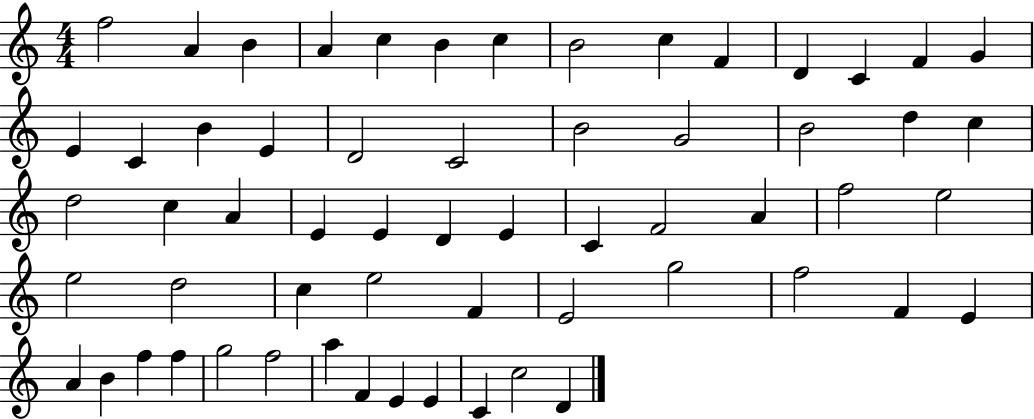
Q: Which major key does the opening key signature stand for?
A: C major